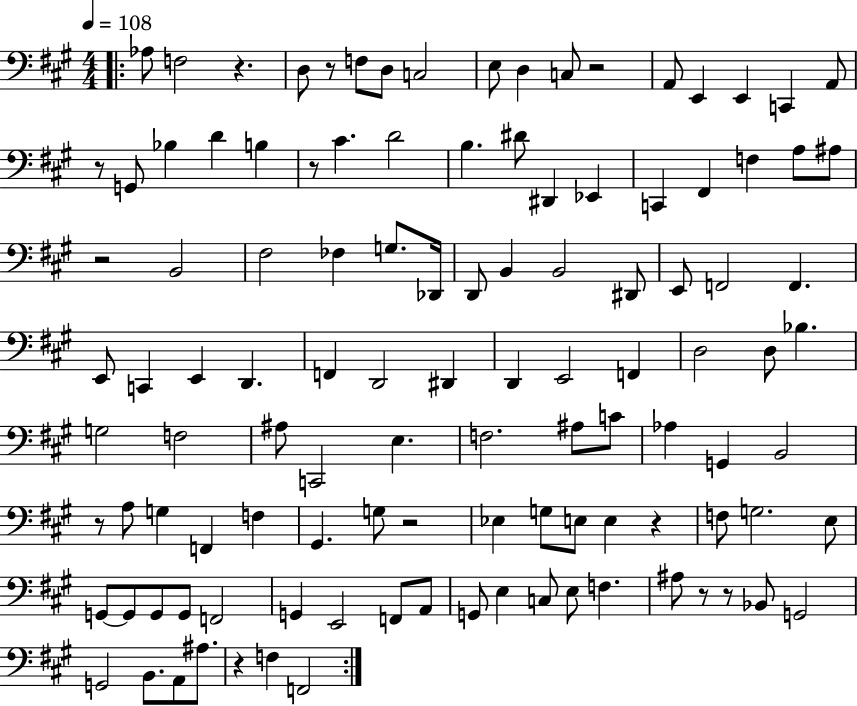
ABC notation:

X:1
T:
M:4/4
L:1/8
Q:1/4=108
K:A clef=bass
|: _A, =F,4 z3 | D, z =F, D, =C,4 | E, D,2 =C, z4 | A,, E,,2 E,,2 =C,,2 A,, |
z =G,, _B,2 D2 =B,2 | z C3 D4 | B,3 ^D ^D,,2 _E,,2 | =C,,2 F,,2 =F,2 A, ^A, |
z4 B,,4 | F,4 _F,2 =G,3/2 _D,,/2 | D,, B,,2 B,,4 ^D,, | E,, =F,,4 =F,,3 |
E,, =C,,2 E,,2 D,,3 | =F,,2 D,,4 ^D,,2 | D,,2 E,,4 =F,,2 | D,4 D, _B,3 |
=G,4 =F,4 | ^A, =C,,4 E,3 | =F,6 ^A, =C | _A,2 =G,,2 B,,4 |
z A, =G,2 =F,,2 =F,2 | G,,3 =G, z4 | _E,2 =G, =E, =E,2 z2 | =F, =G,6 E, |
=G,,- =G,, =G,, =G,, =F,,4 | =G,,2 E,,4 =F,, A,, | =G,, E,2 =C, E, =F,3 | ^A, z z _B,, =G,,4 |
=G,,4 B,,3/2 A,, ^A,3/2 | z2 =F,2 =F,,4 :|